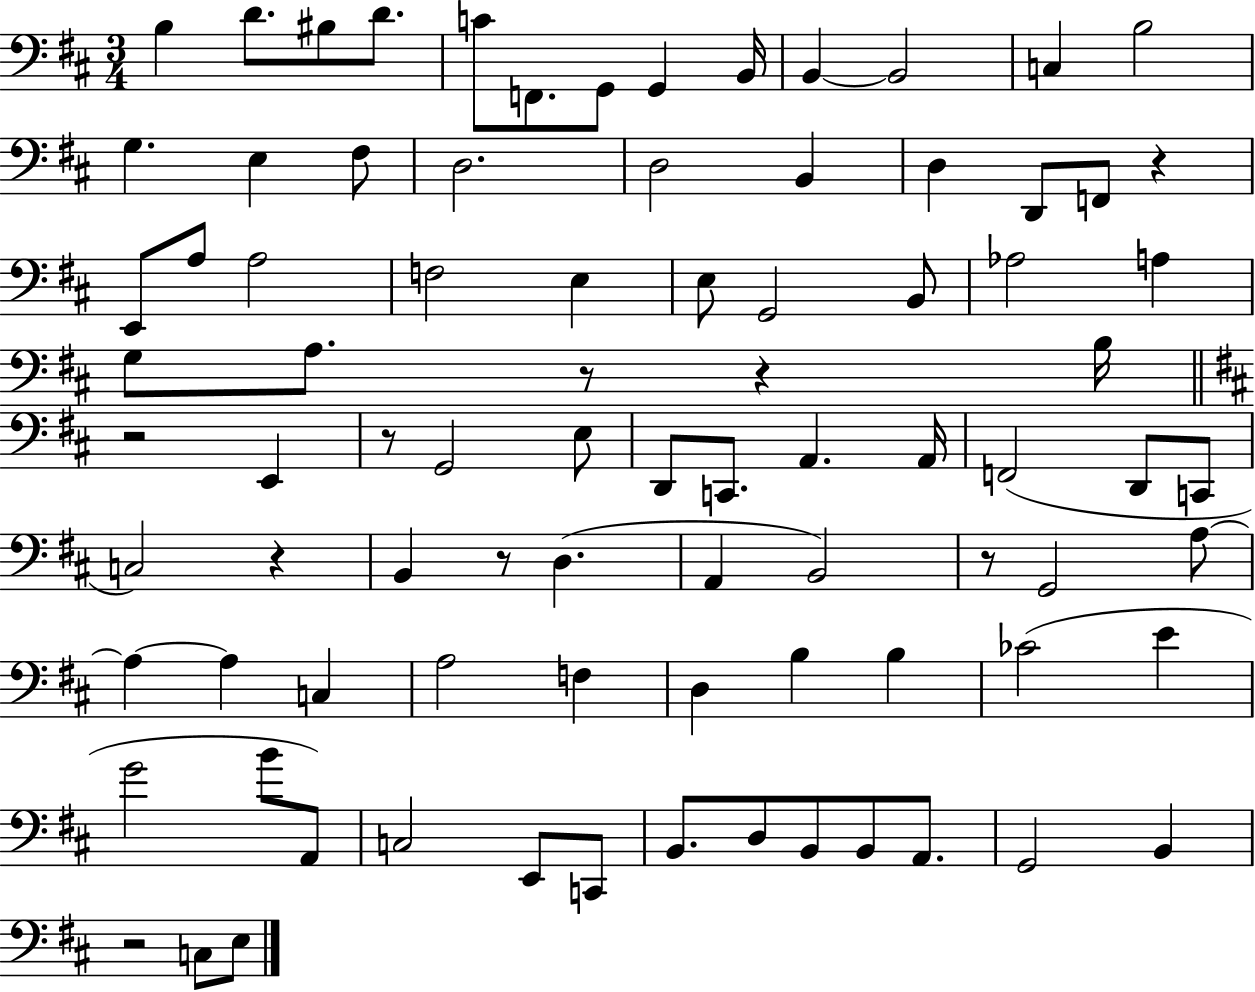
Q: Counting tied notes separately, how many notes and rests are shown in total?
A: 86